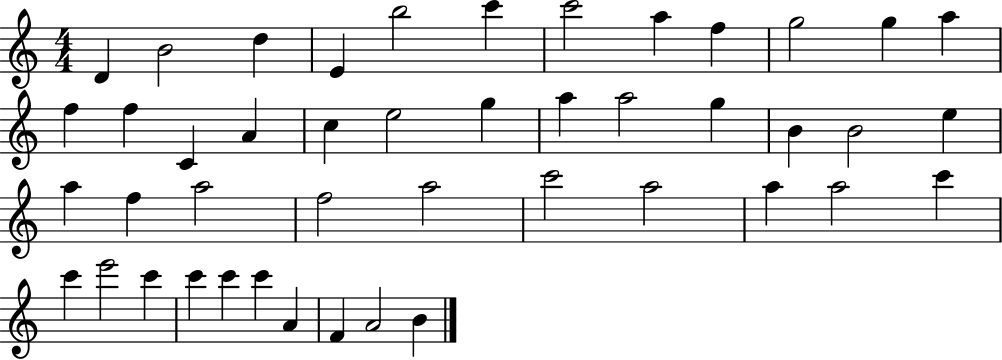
D4/q B4/h D5/q E4/q B5/h C6/q C6/h A5/q F5/q G5/h G5/q A5/q F5/q F5/q C4/q A4/q C5/q E5/h G5/q A5/q A5/h G5/q B4/q B4/h E5/q A5/q F5/q A5/h F5/h A5/h C6/h A5/h A5/q A5/h C6/q C6/q E6/h C6/q C6/q C6/q C6/q A4/q F4/q A4/h B4/q